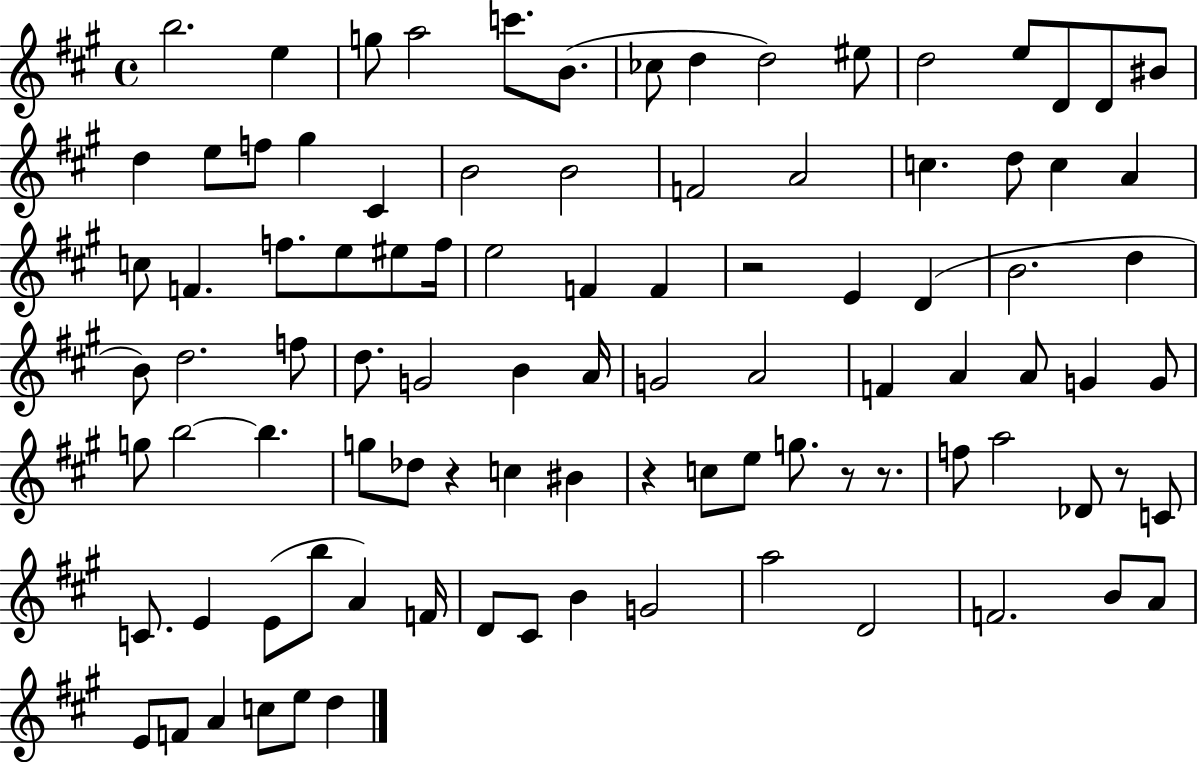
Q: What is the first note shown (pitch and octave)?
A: B5